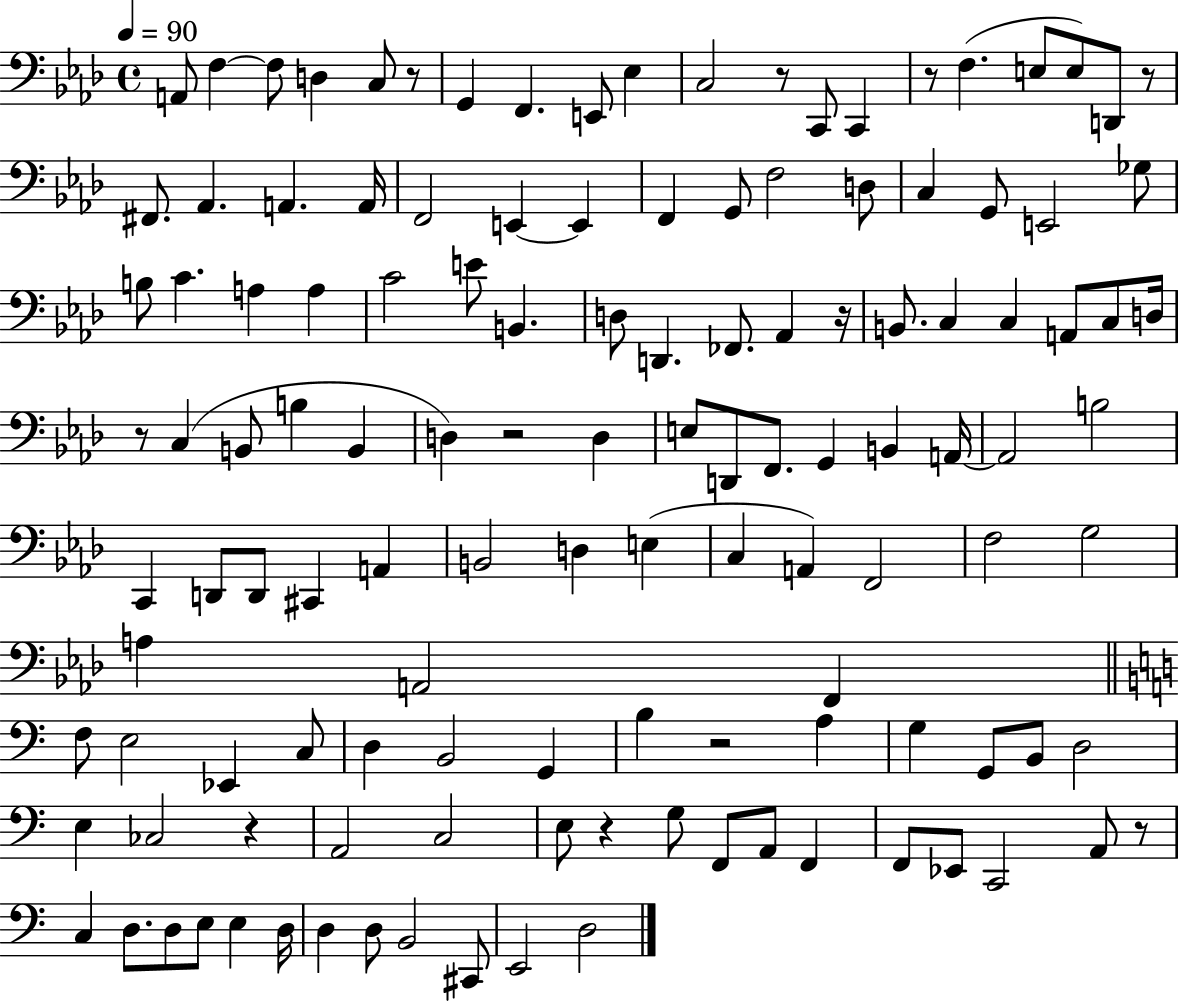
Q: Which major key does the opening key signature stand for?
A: Ab major